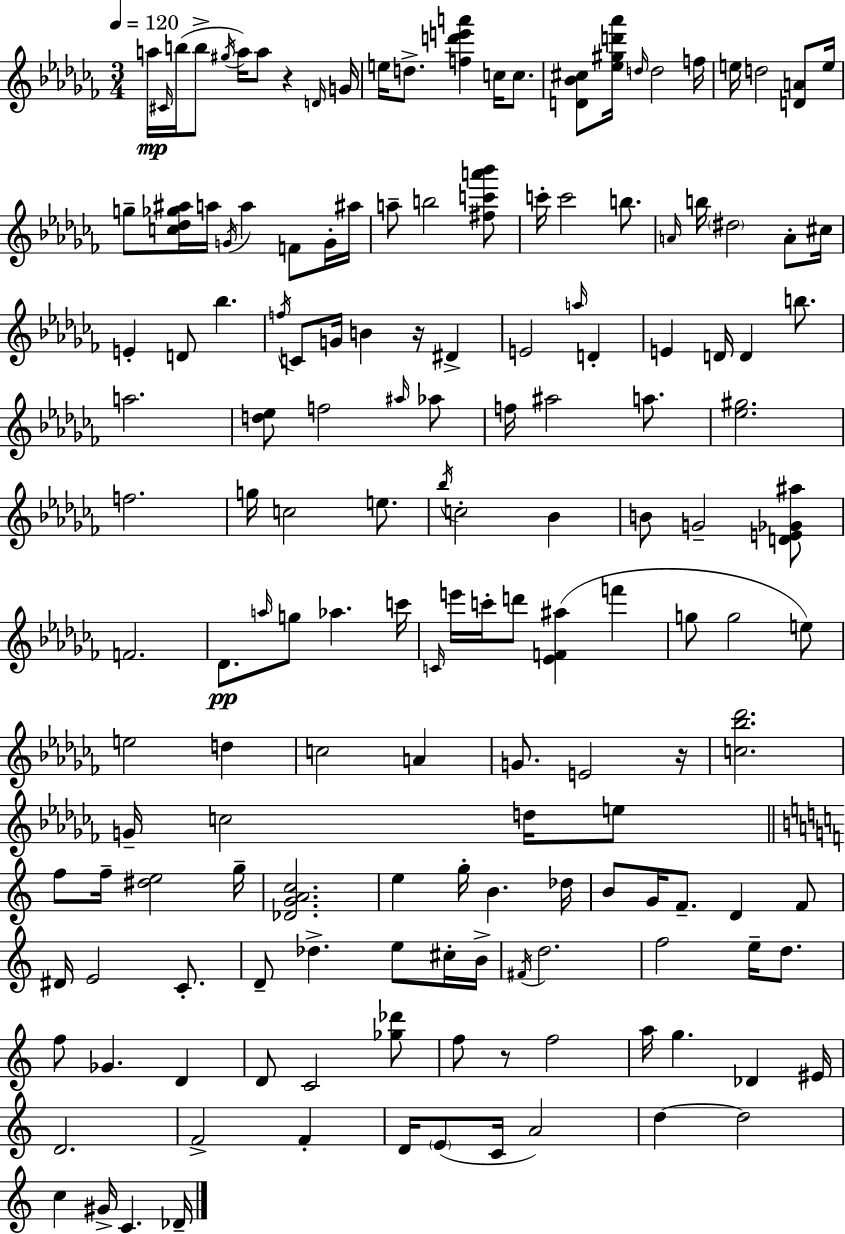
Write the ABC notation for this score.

X:1
T:
M:3/4
L:1/8
Q:1/4=120
K:Abm
!mp!=a/2 {^C/2} (=b/2 !accent!=b {/^g/2} =a/2) =a z2 {=D/2} =G/2 | =e/2 !accent!=d3/2 [=f=d'=e'=a']2 =c/2 =c3/2 | [=DB^c] [e^g=d'a']/2 {=d/2} =d4 =f/2 | =e/2 =d4 [=D=A] =e/2 |
!tenuto!=g [=cd_g^a]/2 =a/2 {/=G/2} =a2 =F .=G/2 ^a/2 | !tenuto!=a =b4 [^f=c'=a'_b'] | .=c'/2 =c'4 =b3/2 | {=A/2} =b/2 ^d4 .=A ^c/2 |
.=E2 =D b3 | {/=f/2} =C =G/2 =B2 z/2 !accent!^D2 | =E4 {=a/2} .=D2 | =E2 =D/2 =D2 =b3/2 |
=a6 | [=de] =f4 {^a/2} _a | =f/2 ^a4 =a3/2 | [e^g]6 |
=f6 | =g/2 =c4 =e3/2 | {/b/2} .=c4 B2 | =B !tenuto!=G4 [=D=E_G^a] |
=F6 | !pp!D3/2 {=a/2} =g _a3 =c'/2 | {=C/2} =e'/2 .=c'/2 =d' ([_E=F^a]2 =f'2 | =g =g4 =e) |
=e4 =d2 | =c4 =A2 | =G3/2 =E4 z/2 | [=cbd']6 |
!tenuto!=G/2 =c4 =d/2 =e ||
K:Am
f !tenuto!f/2 [^de]4 !tenuto!g/2 | [_DGAc]6 | e2 .g/2 B3 _d/2 | B G/2 !tenuto!F3/2 D2 F |
^D/2 E4 .C3/2 | !tenuto!D !accent!_d3 e .^c/2 !accent!B/2 | {/^F/2} d6 | f4 !tenuto!e/2 d3/2 |
f _G3 D2 | D C4 [_g_d'] | f z f4 | a/2 g3 _D2 ^E/2 |
D6 | !accent!F4 .F2 | D/2 (E C/2 A4) | d2- d4 |
c2 !accent!^G/2 C3 !tenuto!_D/2 |]